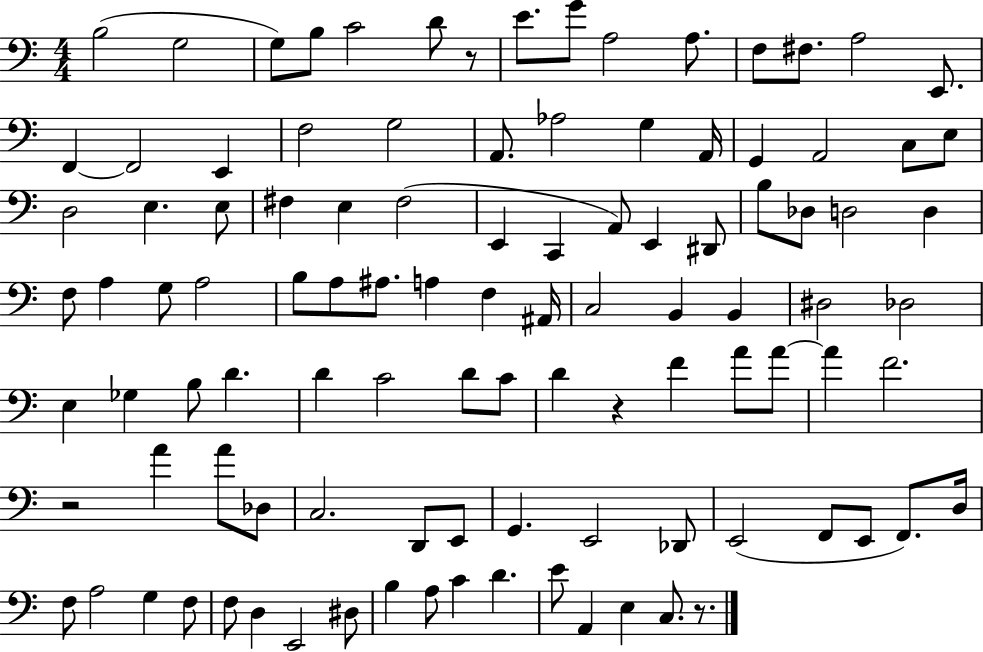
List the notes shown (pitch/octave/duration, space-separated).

B3/h G3/h G3/e B3/e C4/h D4/e R/e E4/e. G4/e A3/h A3/e. F3/e F#3/e. A3/h E2/e. F2/q F2/h E2/q F3/h G3/h A2/e. Ab3/h G3/q A2/s G2/q A2/h C3/e E3/e D3/h E3/q. E3/e F#3/q E3/q F#3/h E2/q C2/q A2/e E2/q D#2/e B3/e Db3/e D3/h D3/q F3/e A3/q G3/e A3/h B3/e A3/e A#3/e. A3/q F3/q A#2/s C3/h B2/q B2/q D#3/h Db3/h E3/q Gb3/q B3/e D4/q. D4/q C4/h D4/e C4/e D4/q R/q F4/q A4/e A4/e A4/q F4/h. R/h A4/q A4/e Db3/e C3/h. D2/e E2/e G2/q. E2/h Db2/e E2/h F2/e E2/e F2/e. D3/s F3/e A3/h G3/q F3/e F3/e D3/q E2/h D#3/e B3/q A3/e C4/q D4/q. E4/e A2/q E3/q C3/e. R/e.